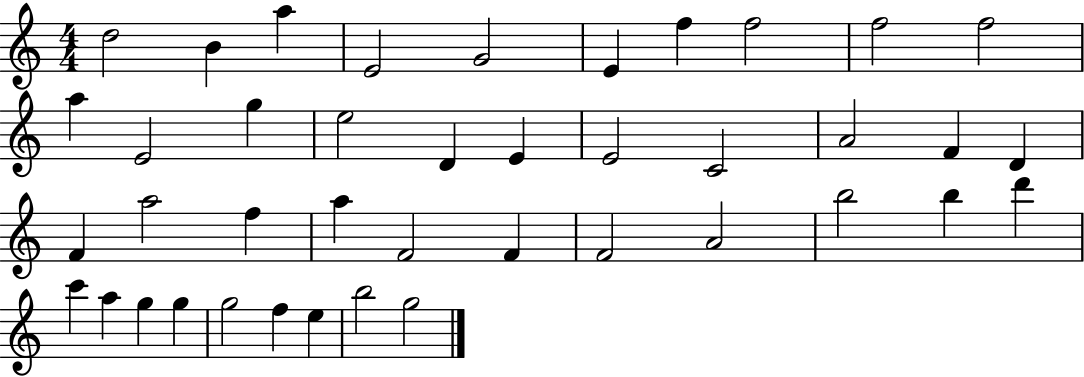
X:1
T:
M:4/4
L:1/8
K:C
d4 B2 a2 | E4 G4 | E2 f2 f4 | f4 f4 |
a2 E4 g2 | e4 D2 E2 | E4 C4 | A4 F2 D2 |
F2 a4 f2 | a2 F4 F2 | F4 A4 | b4 b2 d'2 |
c'2 a2 g2 g2 | g4 f2 e2 | b4 g4 |]